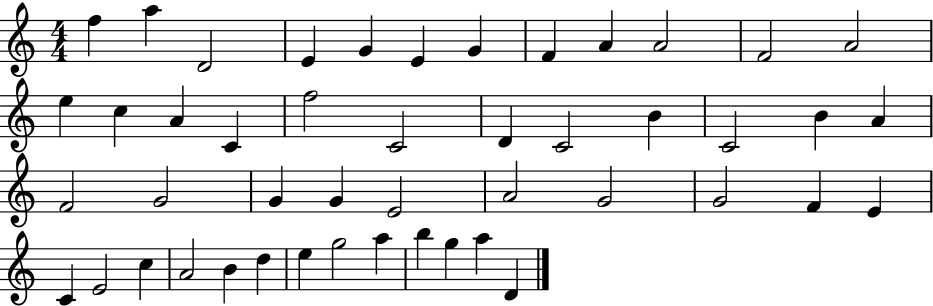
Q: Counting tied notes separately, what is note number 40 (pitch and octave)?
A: D5